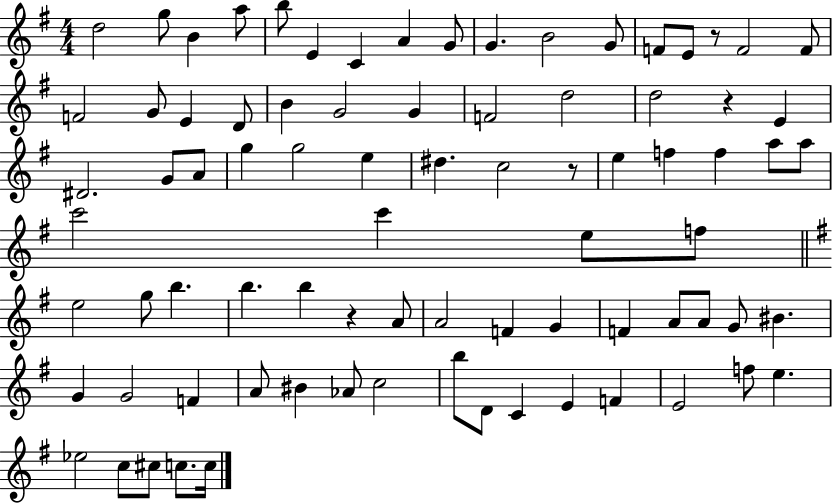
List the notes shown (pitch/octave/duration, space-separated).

D5/h G5/e B4/q A5/e B5/e E4/q C4/q A4/q G4/e G4/q. B4/h G4/e F4/e E4/e R/e F4/h F4/e F4/h G4/e E4/q D4/e B4/q G4/h G4/q F4/h D5/h D5/h R/q E4/q D#4/h. G4/e A4/e G5/q G5/h E5/q D#5/q. C5/h R/e E5/q F5/q F5/q A5/e A5/e C6/h C6/q E5/e F5/e E5/h G5/e B5/q. B5/q. B5/q R/q A4/e A4/h F4/q G4/q F4/q A4/e A4/e G4/e B#4/q. G4/q G4/h F4/q A4/e B#4/q Ab4/e C5/h B5/e D4/e C4/q E4/q F4/q E4/h F5/e E5/q. Eb5/h C5/e C#5/e C5/e. C5/s